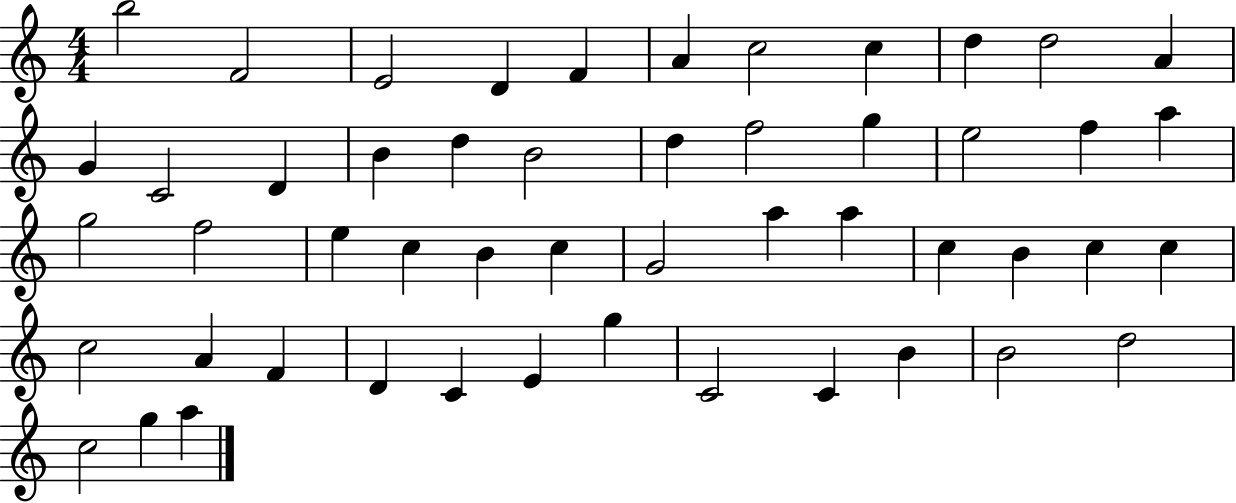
B5/h F4/h E4/h D4/q F4/q A4/q C5/h C5/q D5/q D5/h A4/q G4/q C4/h D4/q B4/q D5/q B4/h D5/q F5/h G5/q E5/h F5/q A5/q G5/h F5/h E5/q C5/q B4/q C5/q G4/h A5/q A5/q C5/q B4/q C5/q C5/q C5/h A4/q F4/q D4/q C4/q E4/q G5/q C4/h C4/q B4/q B4/h D5/h C5/h G5/q A5/q